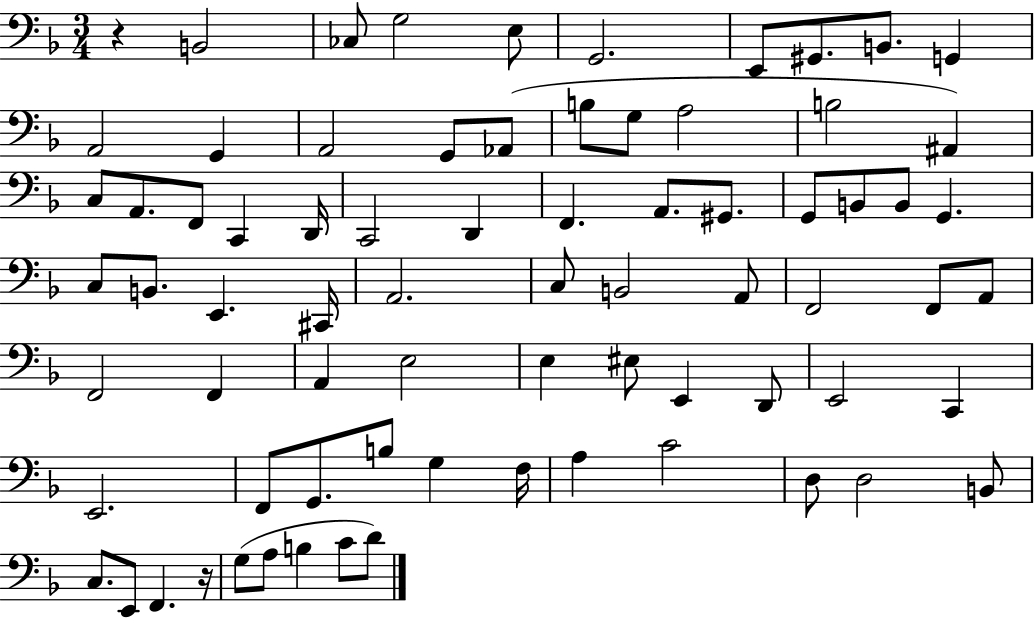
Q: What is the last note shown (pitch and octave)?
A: D4